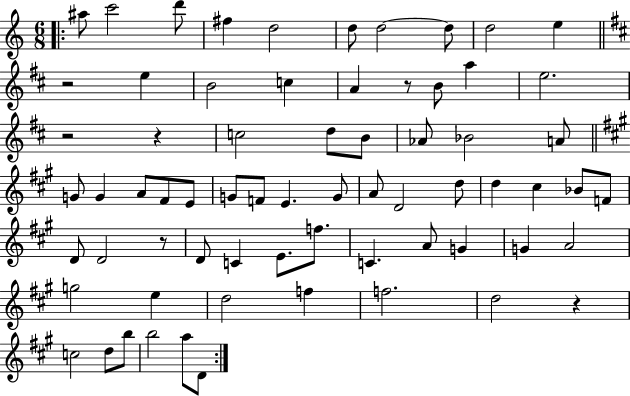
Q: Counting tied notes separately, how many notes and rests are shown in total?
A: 68